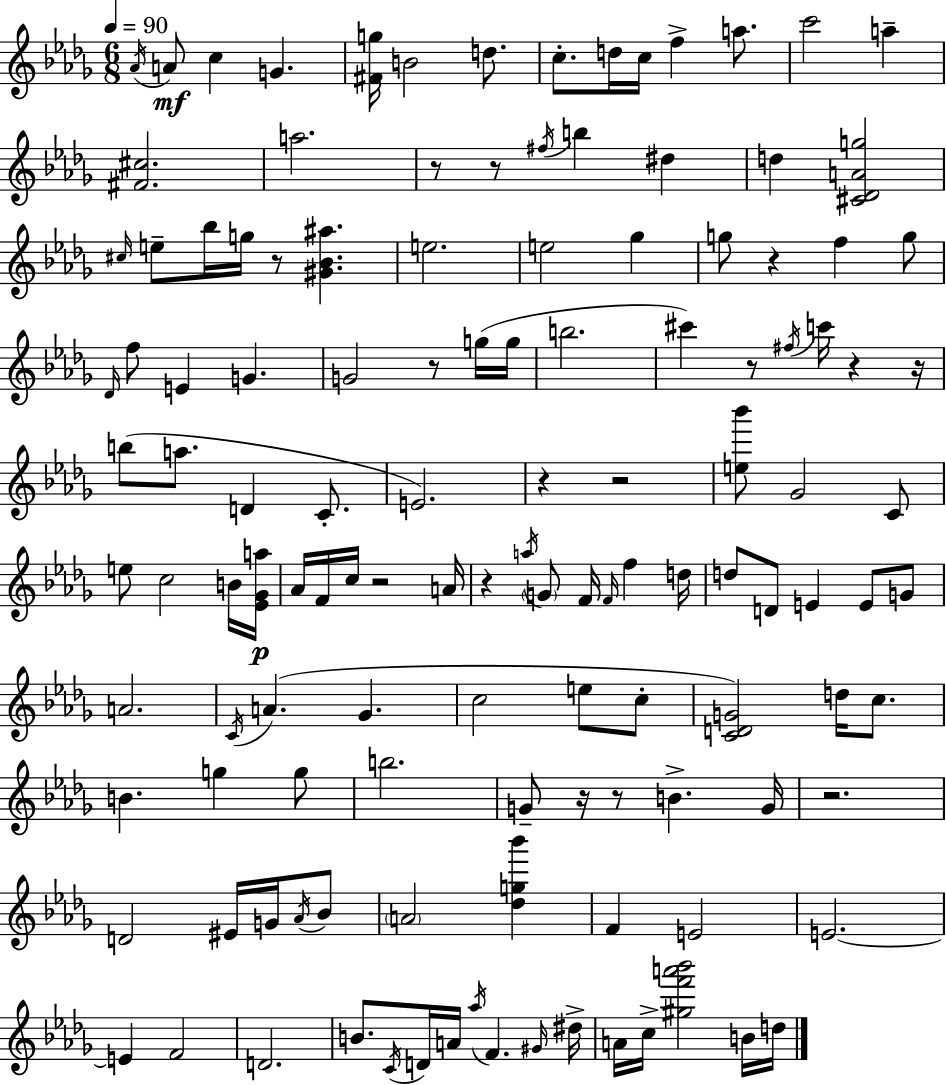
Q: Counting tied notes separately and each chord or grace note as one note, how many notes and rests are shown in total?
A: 128